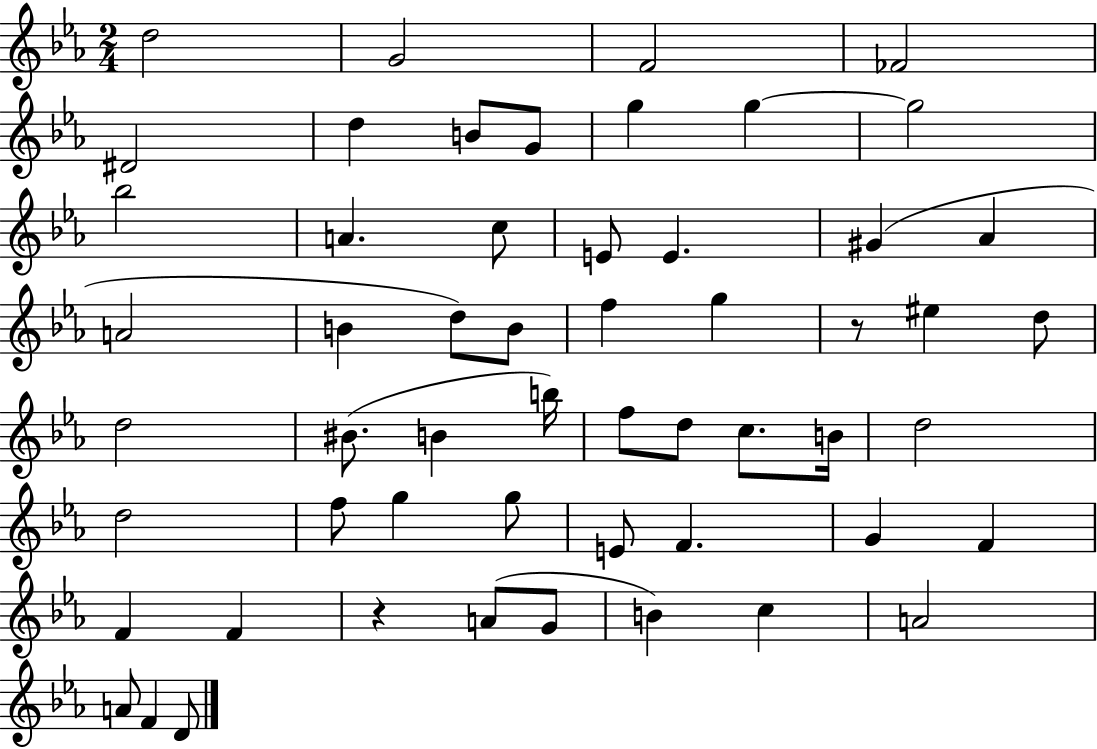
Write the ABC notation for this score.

X:1
T:
M:2/4
L:1/8
K:Eb
d4 | G4 | F4 | _F4 |
^D4 | d2 =B G | g2 g2- | g4 |
b4 | =A3 c | =E =E3 | (^G2 A2 |
=A4 | =B2 d) =B | f2 g2 | z ^e2 d |
d4 | (^B3/2 =B2 =b/2) | f d c3/2 =B/2 | d4 |
d4 | f g2 g | =E F3 | G2 F2 |
F2 F2 | z2 (=A G | =B2) c2 | =A4 |
=A F2 D |]